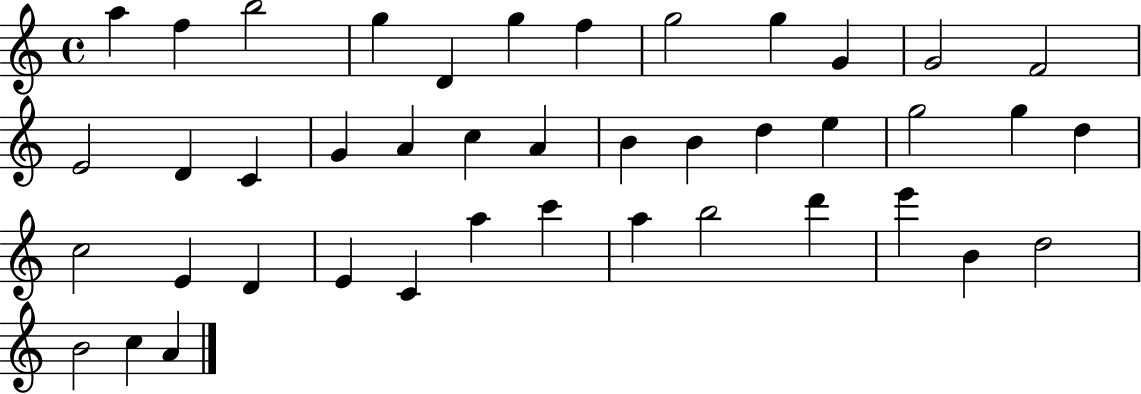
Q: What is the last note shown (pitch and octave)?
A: A4